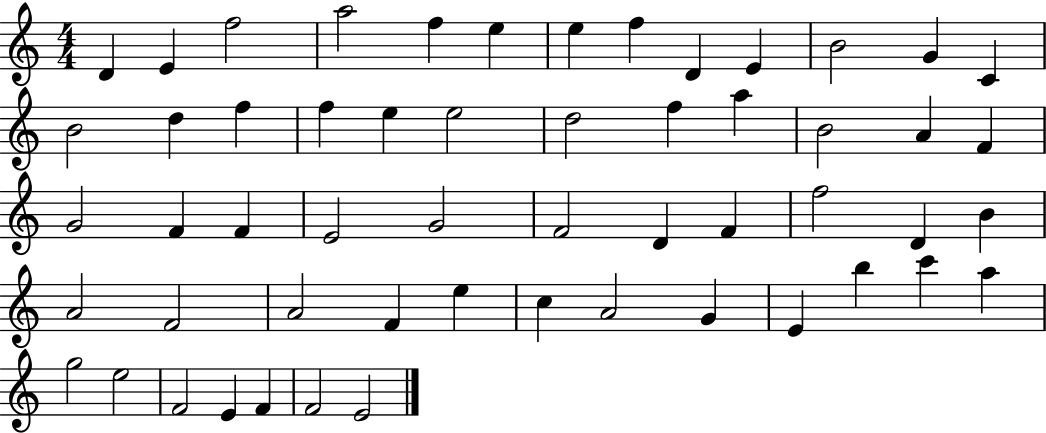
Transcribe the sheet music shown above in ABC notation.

X:1
T:
M:4/4
L:1/8
K:C
D2 E2 f4 | a4 f2 e2 | e2 f2 D2 E2 | B4 G2 C2 |
B4 d2 f2 | f2 e2 e4 | d4 f2 a2 | B4 A2 F2 |
G4 F2 F2 | E4 G4 | F4 D2 F2 | f4 D2 B2 |
A4 F4 | A4 F2 e2 | c2 A4 G2 | E2 b2 c'2 a2 |
g4 e4 | F4 E2 F2 | F4 E4 |]